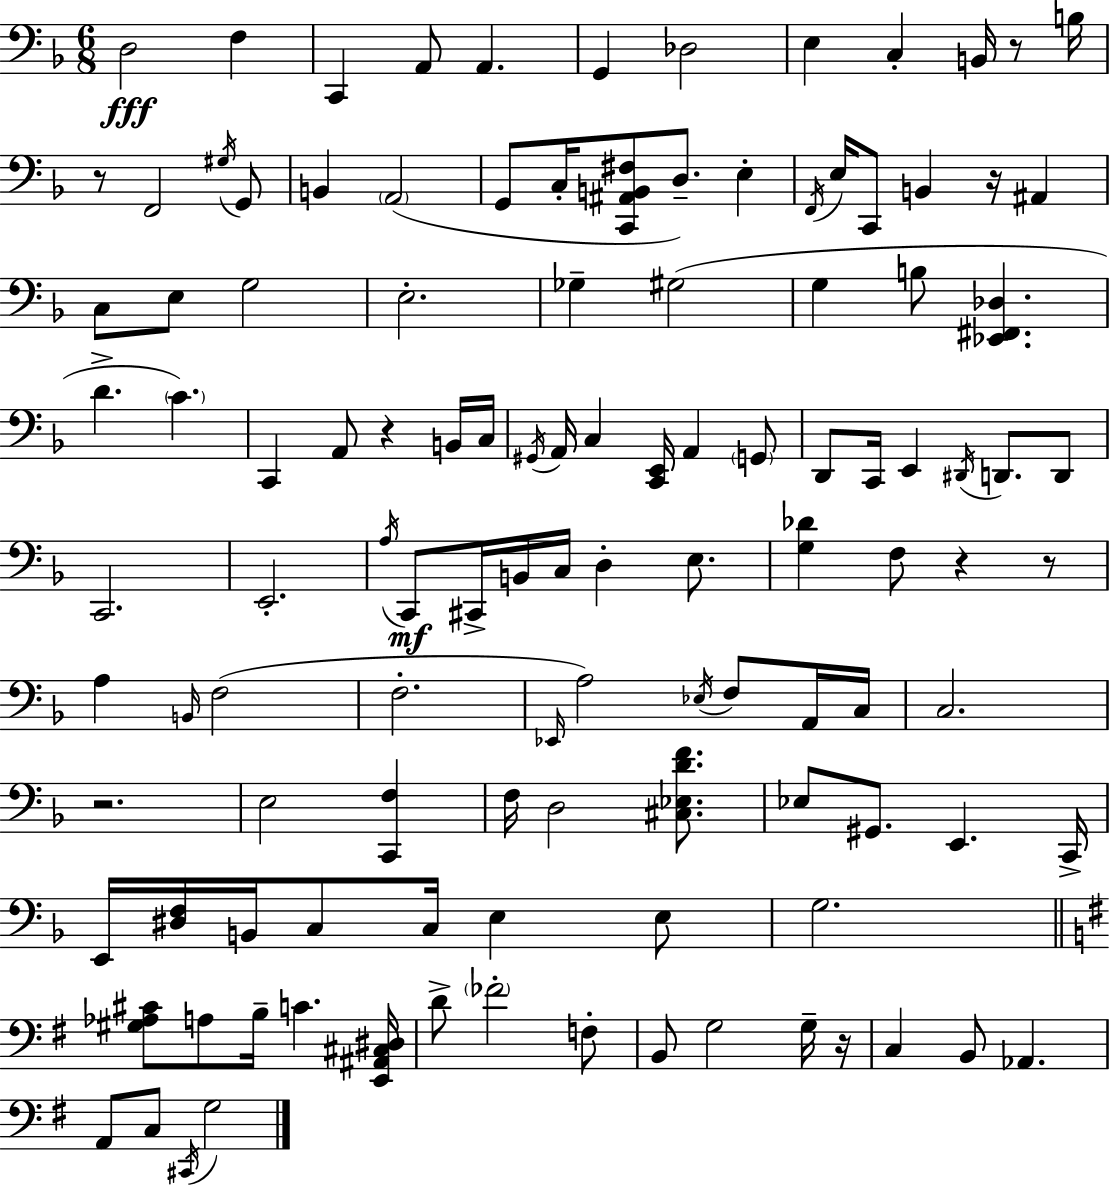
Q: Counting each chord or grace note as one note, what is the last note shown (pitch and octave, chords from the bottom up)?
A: G3